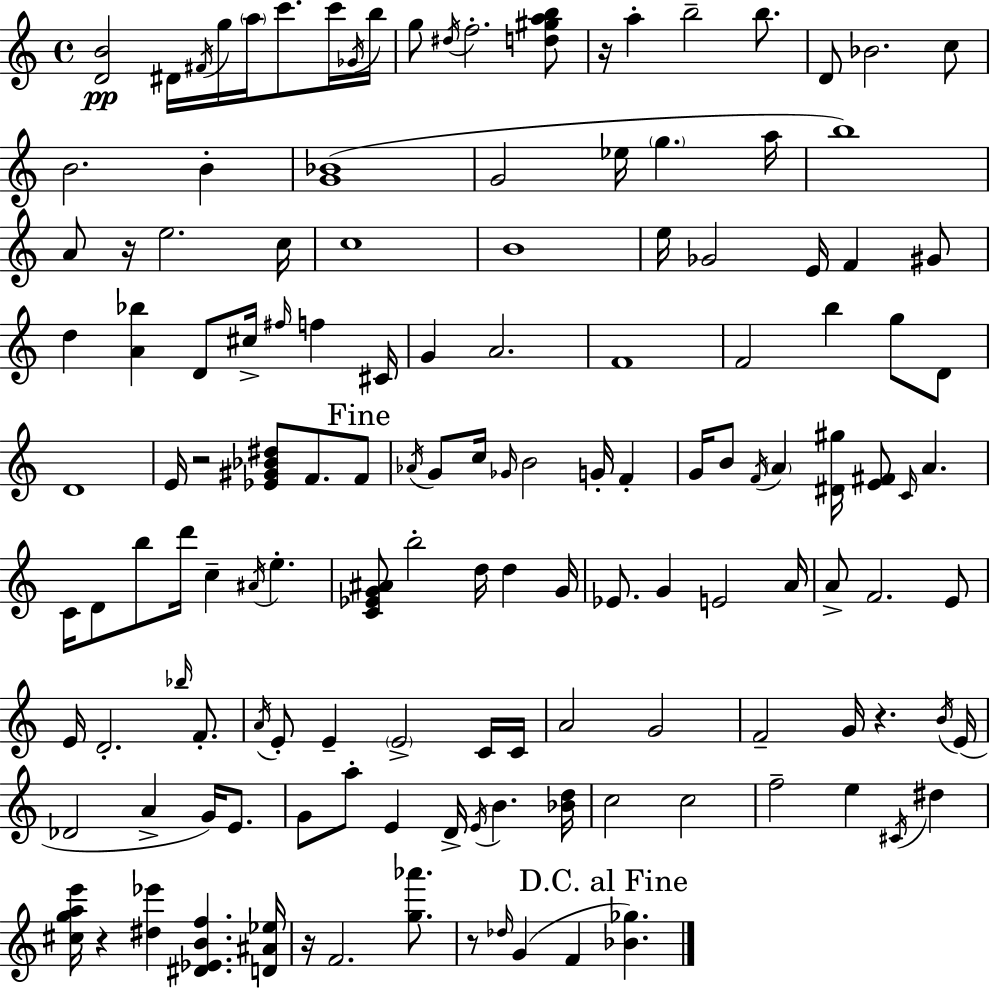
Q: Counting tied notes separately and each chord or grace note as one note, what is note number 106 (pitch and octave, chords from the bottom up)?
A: E4